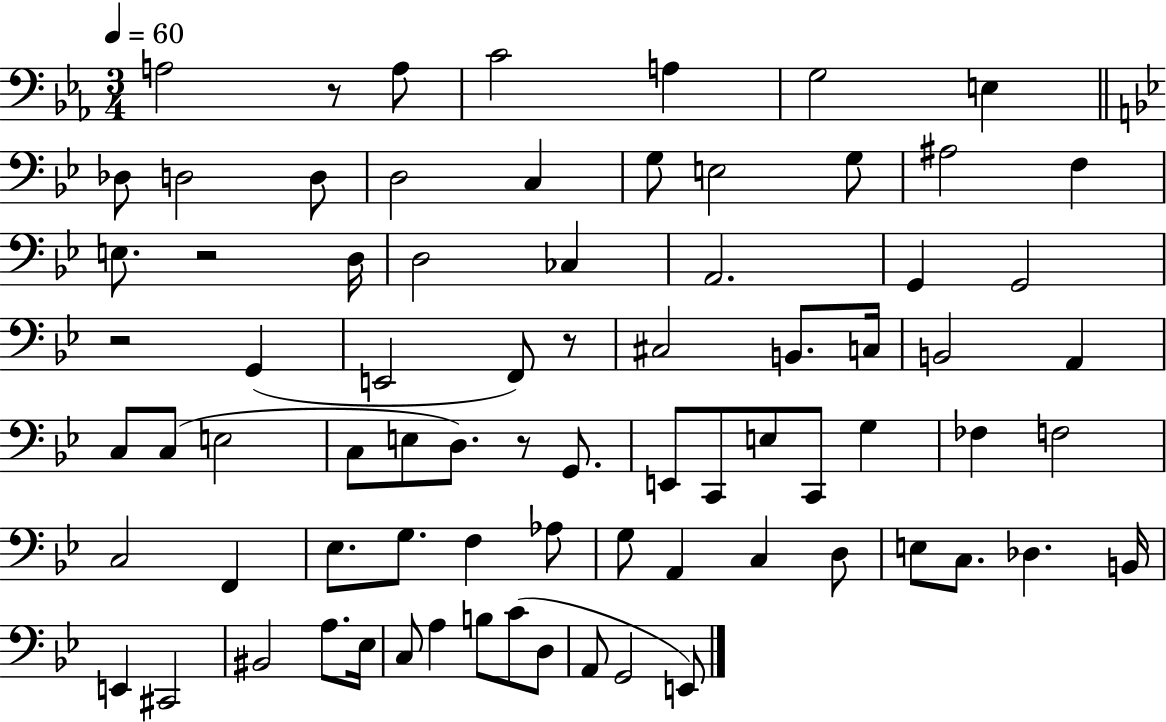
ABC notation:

X:1
T:
M:3/4
L:1/8
Q:1/4=60
K:Eb clef=bass
=A,4 z =A, | C4 =A,2 | G,4 =E,2 ||
K:Gm clef=bass
_D, =D,4 =D, | D,4 C,2 | G, =E,4 G, | ^A,4 F,2 |
=E,3/2 z4 D,/2 | D,4 _C,2 | A,,6 | G,,2 G,,4 |
z4 (G,,2 | =E,,4 F,,) z | ^C,4 =B,,3/2 =C,/2 | =B,,4 A,,2 |
C, (C, =E,4 | C, =E, D,3/2) z G,,3/2 | =E,, C,, =E, C,, G,2 | _F,2 =F,4 |
C,4 F,,2 | E,3/2 G,3/2 F,2 _A, | G, A,,2 C,2 D, | =E, C,3/2 _D,3 =B,,/2 |
=E,,2 ^C,,4 | ^B,,4 A,3/2 E,/2 | C, A,2 =B, (C D, | A,, G,,4 =E,,) |]